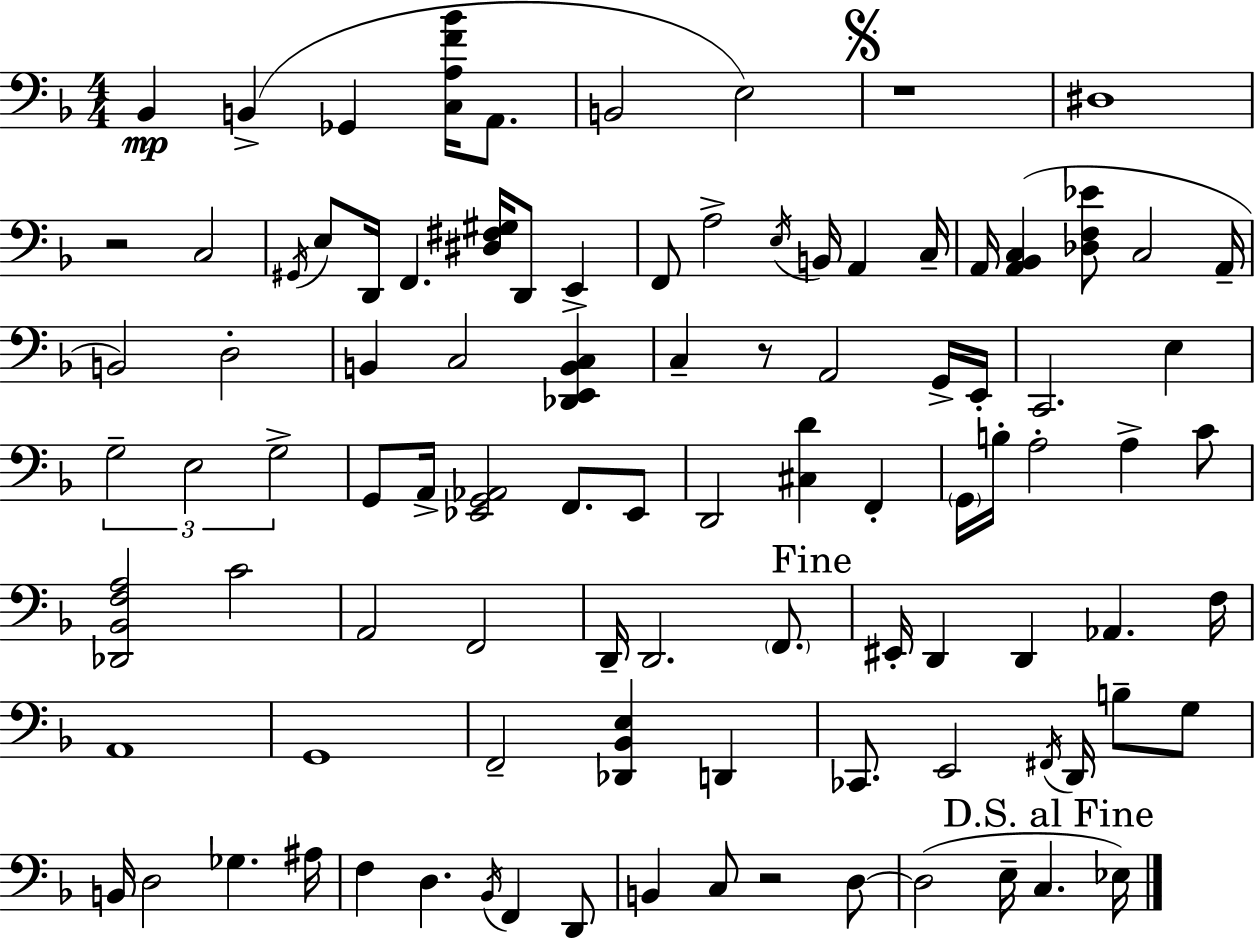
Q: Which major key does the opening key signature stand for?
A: F major